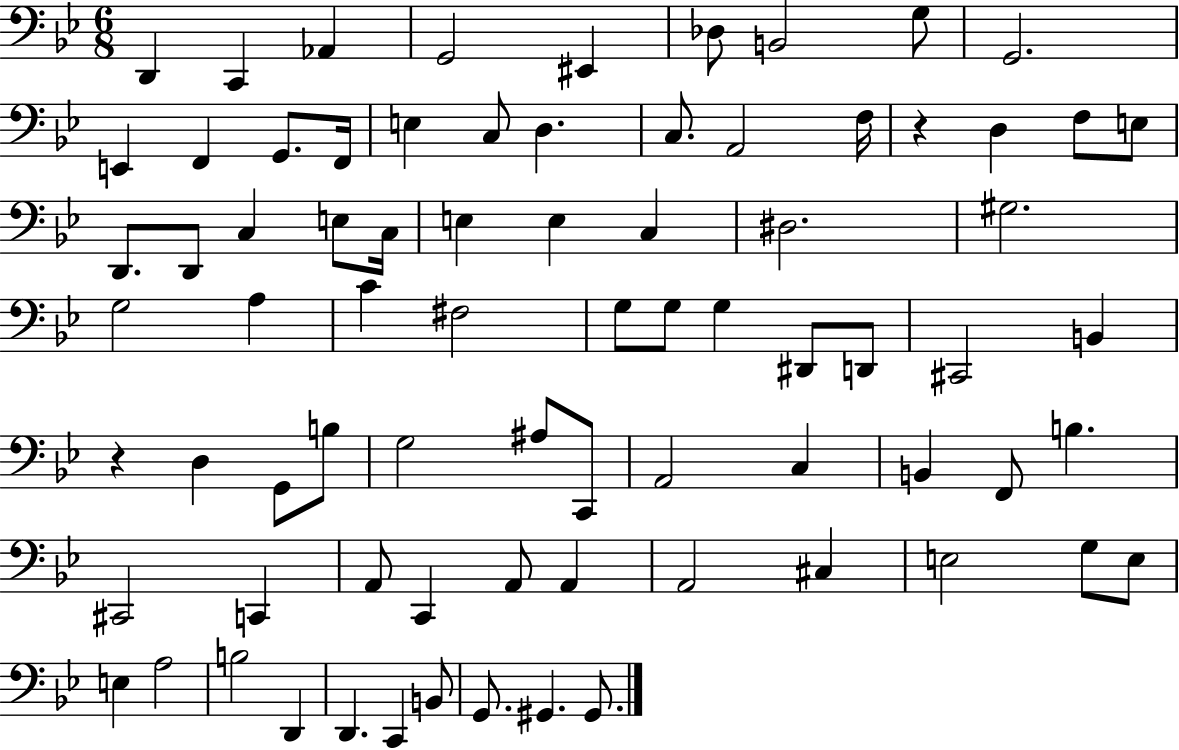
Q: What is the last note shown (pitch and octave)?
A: G#2